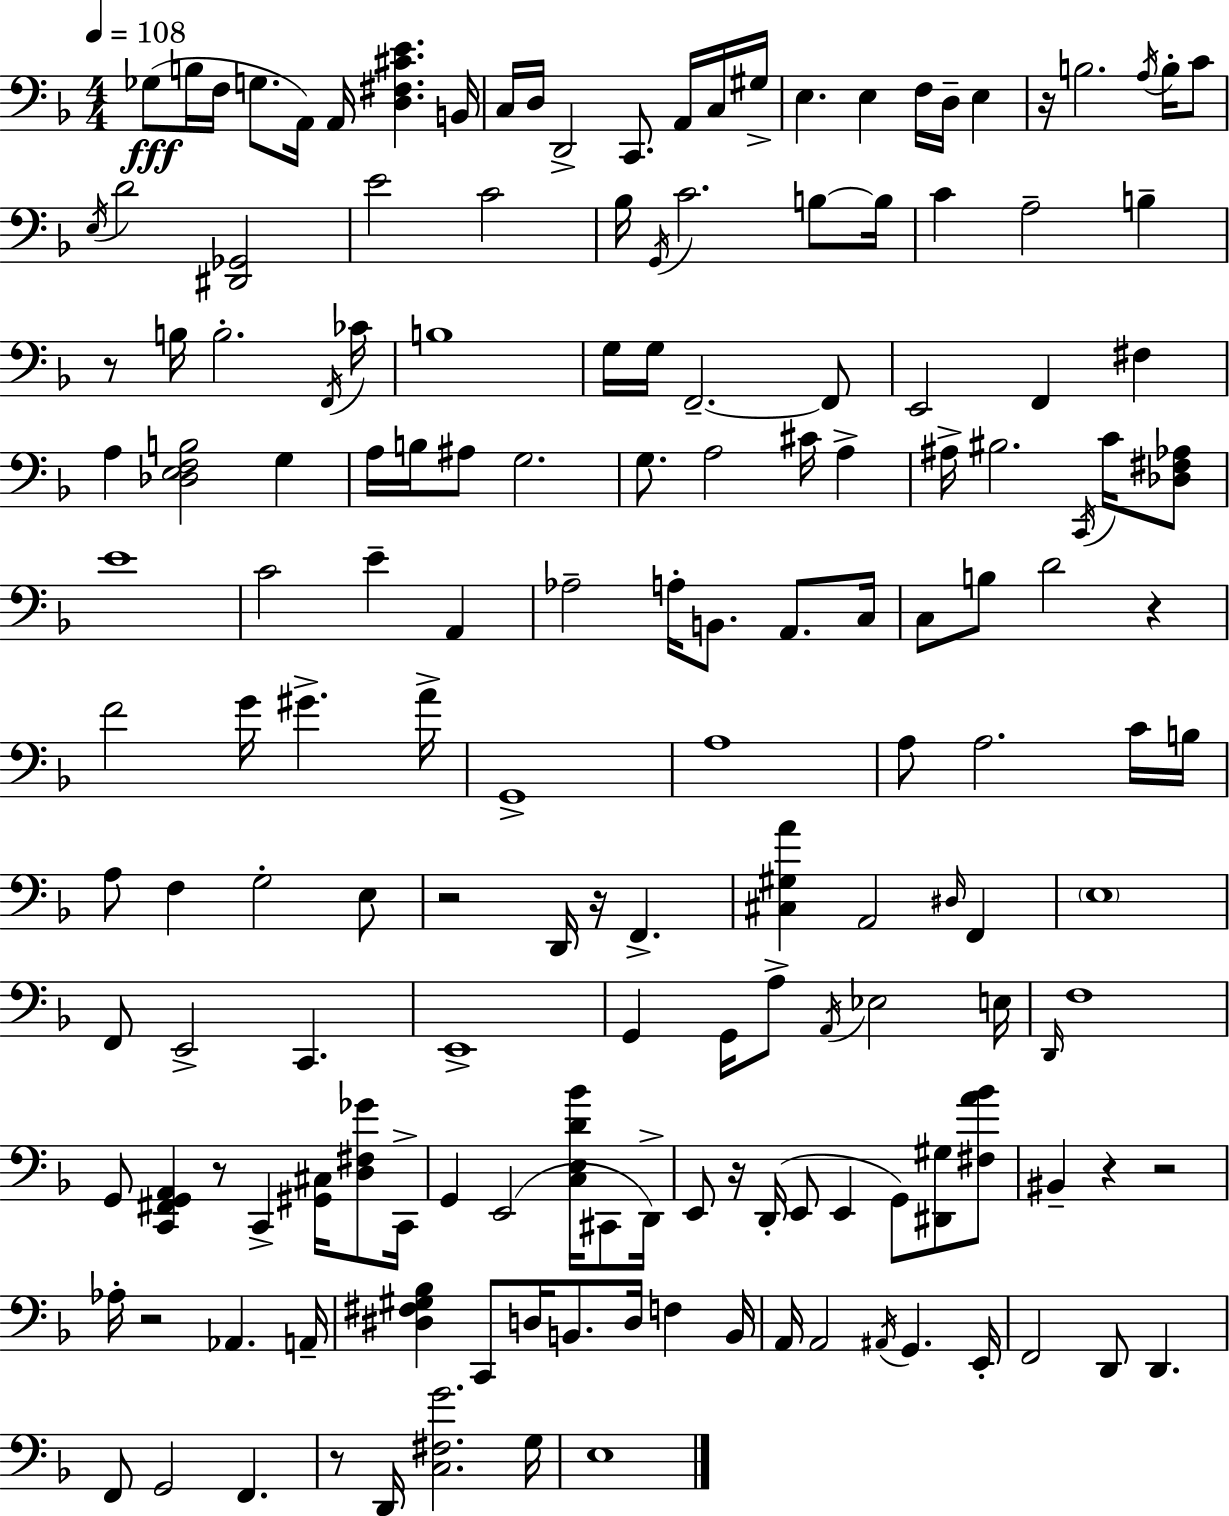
{
  \clef bass
  \numericTimeSignature
  \time 4/4
  \key f \major
  \tempo 4 = 108
  ges8(\fff b16 f16 g8. a,16) a,16 <d fis cis' e'>4. b,16 | c16 d16 d,2-> c,8. a,16 c16 gis16-> | e4. e4 f16 d16-- e4 | r16 b2. \acciaccatura { a16 } b16-. c'8 | \break \acciaccatura { e16 } d'2 <dis, ges,>2 | e'2 c'2 | bes16 \acciaccatura { g,16 } c'2. b8~ b16 | c'4 a2-- b4-- | \break r8 b16 b2.-. \acciaccatura { f,16 } ces'16 | b1 | g16 g16 f,2.--~ f,8 | e,2 f,4 fis4 | \break a4 <des e f b>2 g4 | a16 b16 ais8 g2. | g8. a2 cis'16 a4-> | ais16-> bis2. \acciaccatura { c,16 } c'16 <des fis aes>8 | \break e'1 | c'2 e'4-- a,4 | aes2-- a16-. b,8. a,8. c16 | c8 b8 d'2 r4 | \break f'2 g'16 gis'4.-> a'16-> | g,1-> | a1 | a8 a2. c'16 b16 | \break a8 f4 g2-. e8 | r2 d,16 r16 f,4.-> | <cis gis a'>4 a,2 \grace { dis16 } f,4 | \parenthesize e1 | \break f,8 e,2-> c,4. | e,1-> | g,4 g,16 a8-> \acciaccatura { a,16 } ees2 e16 | \grace { d,16 } f1 | \break g,8 <c, fis, g, a,>4 r8 c,4-> <gis, cis>16 <d fis ges'>8 c,16-> | g,4 e,2( <c e d' bes'>16 cis,8 d,16->) | e,8 r16 d,16-.( e,8 e,4 g,8) <dis, gis>8 <fis a' bes'>8 | bis,4-- r4 r2 | \break aes16-. r2 aes,4. a,16-- | <dis fis gis bes>4 c,8 d16 b,8. d16 f4 b,16 | a,16 a,2 \acciaccatura { ais,16 } g,4. e,16-. | f,2 d,8 d,4. | \break f,8 g,2 f,4. | r8 d,16 <c fis g'>2. g16 | e1 | \bar "|."
}